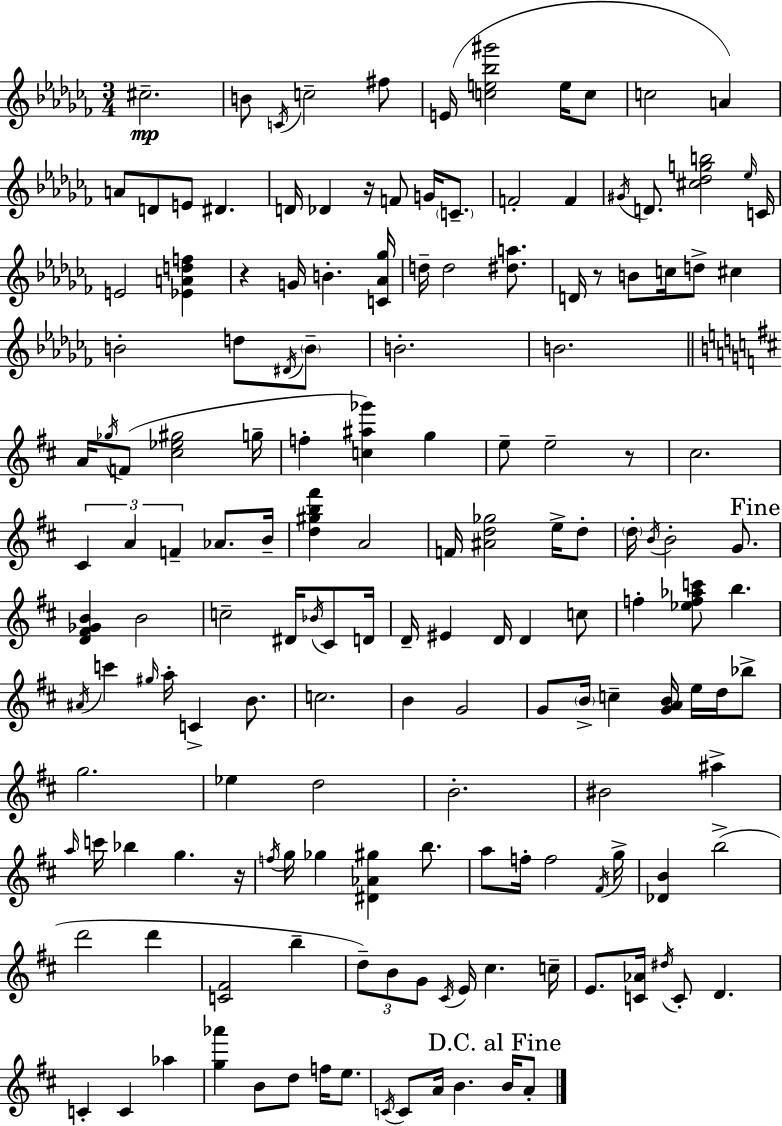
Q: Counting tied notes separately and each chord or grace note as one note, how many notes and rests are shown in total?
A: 160